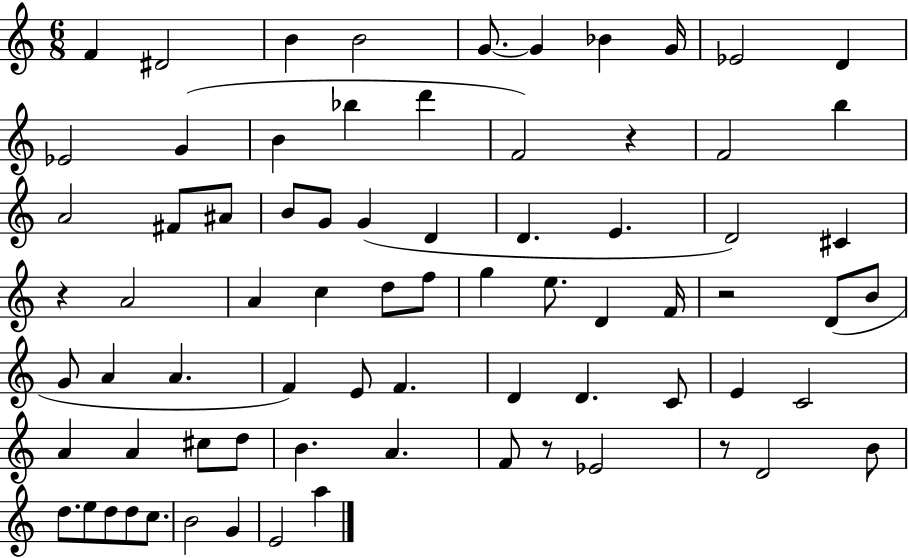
{
  \clef treble
  \numericTimeSignature
  \time 6/8
  \key c \major
  f'4 dis'2 | b'4 b'2 | g'8.~ g'4 bes'4 g'16 | ees'2 d'4 | \break ees'2 g'4( | b'4 bes''4 d'''4 | f'2) r4 | f'2 b''4 | \break a'2 fis'8 ais'8 | b'8 g'8 g'4( d'4 | d'4. e'4. | d'2) cis'4 | \break r4 a'2 | a'4 c''4 d''8 f''8 | g''4 e''8. d'4 f'16 | r2 d'8( b'8 | \break g'8 a'4 a'4. | f'4) e'8 f'4. | d'4 d'4. c'8 | e'4 c'2 | \break a'4 a'4 cis''8 d''8 | b'4. a'4. | f'8 r8 ees'2 | r8 d'2 b'8 | \break d''8. e''8 d''8 d''8 c''8. | b'2 g'4 | e'2 a''4 | \bar "|."
}